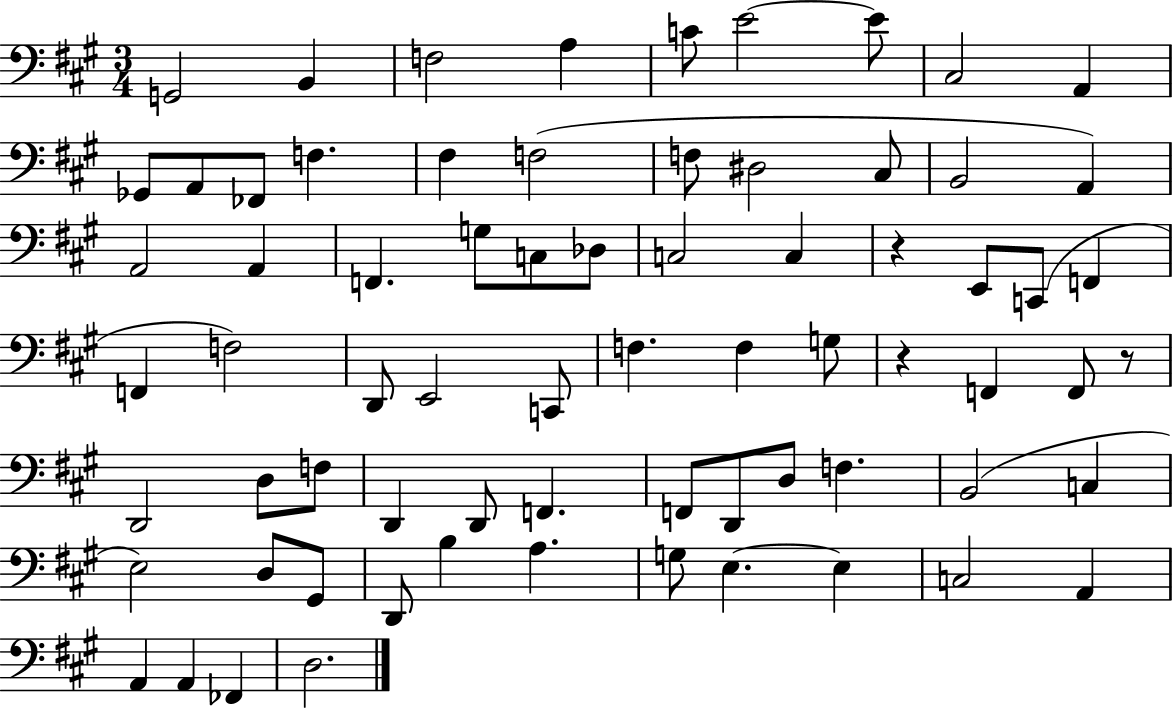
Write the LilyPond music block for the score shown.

{
  \clef bass
  \numericTimeSignature
  \time 3/4
  \key a \major
  g,2 b,4 | f2 a4 | c'8 e'2~ e'8 | cis2 a,4 | \break ges,8 a,8 fes,8 f4. | fis4 f2( | f8 dis2 cis8 | b,2 a,4) | \break a,2 a,4 | f,4. g8 c8 des8 | c2 c4 | r4 e,8 c,8( f,4 | \break f,4 f2) | d,8 e,2 c,8 | f4. f4 g8 | r4 f,4 f,8 r8 | \break d,2 d8 f8 | d,4 d,8 f,4. | f,8 d,8 d8 f4. | b,2( c4 | \break e2) d8 gis,8 | d,8 b4 a4. | g8 e4.~ e4 | c2 a,4 | \break a,4 a,4 fes,4 | d2. | \bar "|."
}